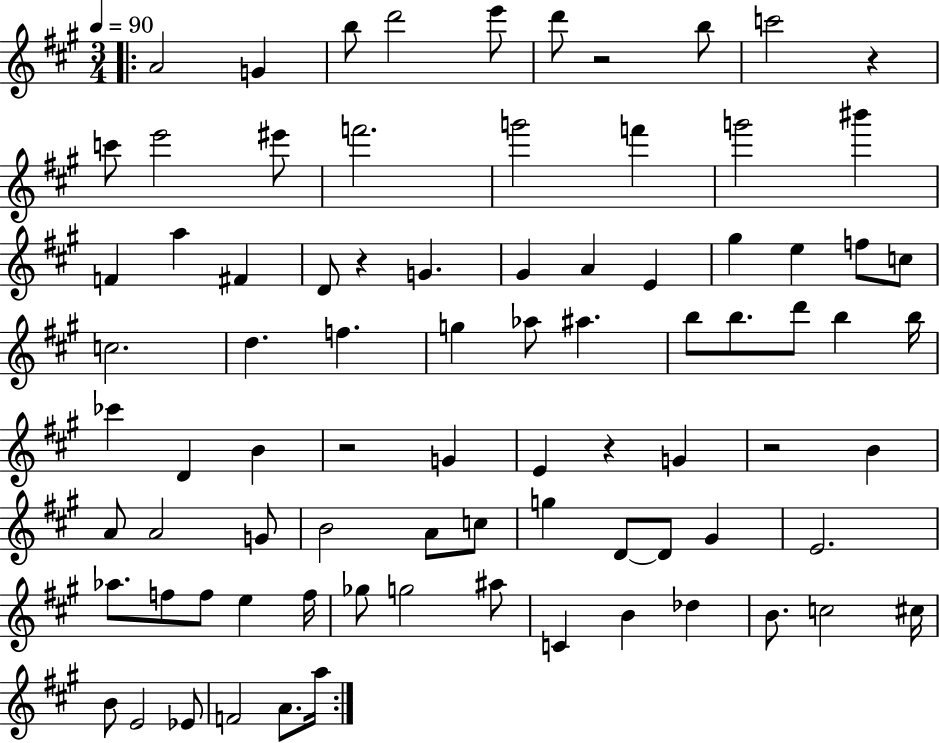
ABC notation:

X:1
T:
M:3/4
L:1/8
Q:1/4=90
K:A
|: A4 =G2 | b d'4 e' | d' z4 b | =c'4 z2 |
=c' e'4 ^e' | =f'6 | =g'4 =f'2 | =g'4 ^b'2 |
=F2 a2 ^F2 | D z2 =G3 | G2 A2 E2 | g2 e2 =f =c |
=c6 | d3 =f3 | =g2 _a ^a3 | b b3/2 d' b2 b/2 |
_c'2 D2 B2 | z4 =G2 | E2 z2 =G2 | z4 B2 |
A A4 =G | B4 A =c | =g2 D- D ^G2 | E6 |
_a3/2 =f =f e2 =f/2 | _g =g4 ^a | =C2 B2 _d2 | B3/2 =c4 ^c/2 |
B E4 _E | =F4 A3/2 a/2 :|